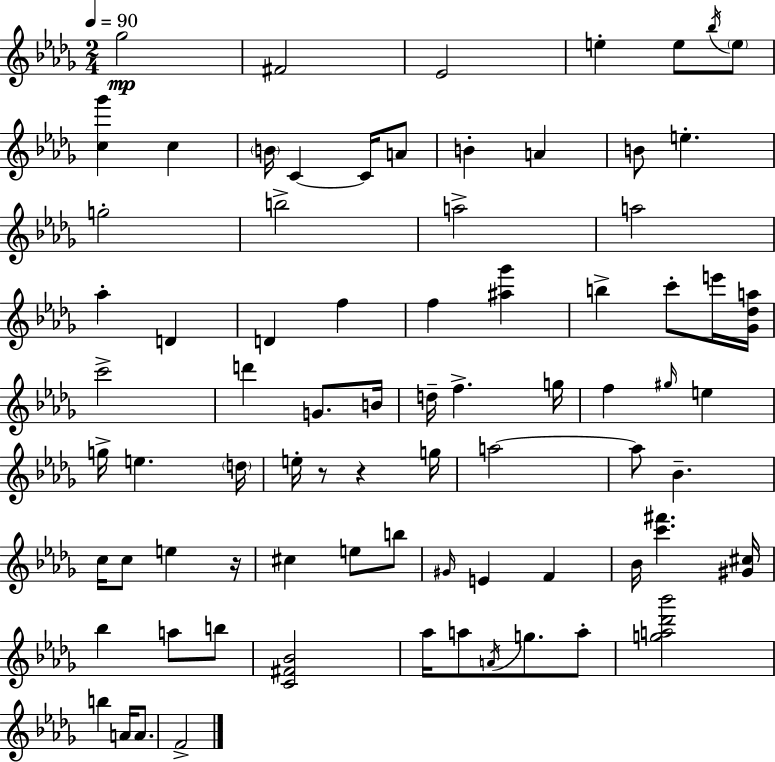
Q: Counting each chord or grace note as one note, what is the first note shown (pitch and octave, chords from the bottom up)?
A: Gb5